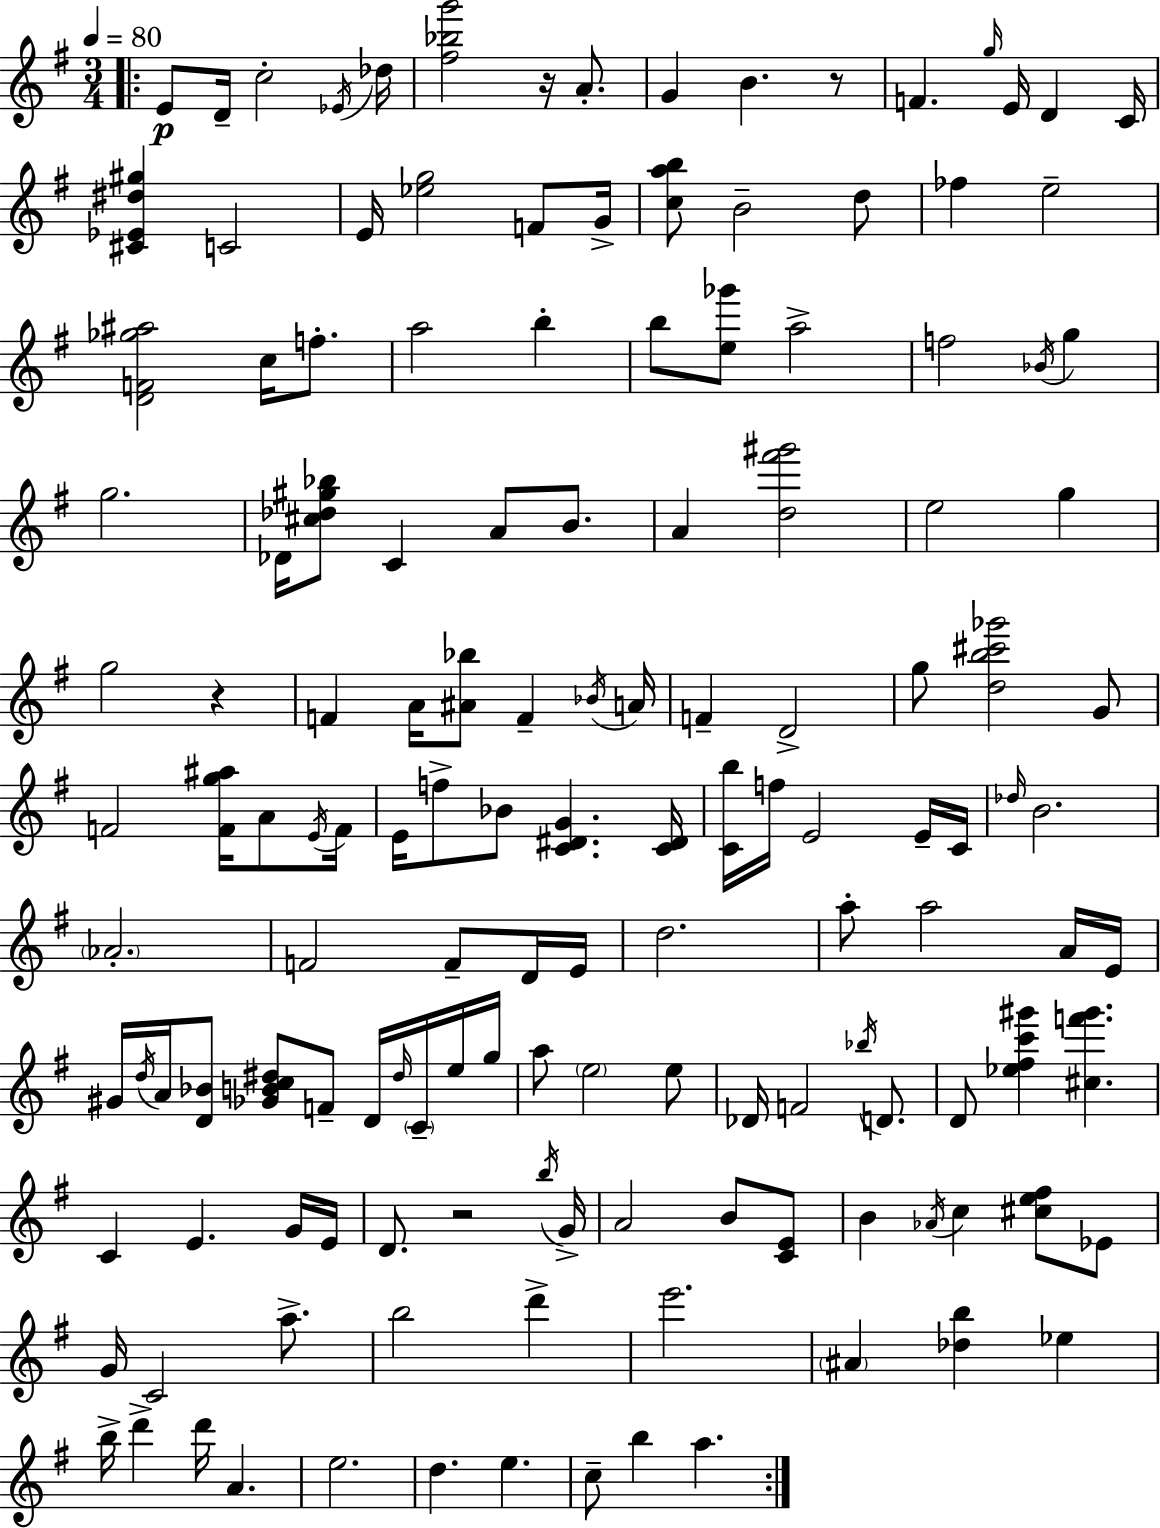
X:1
T:
M:3/4
L:1/8
Q:1/4=80
K:Em
|: !p!E !tenuto!D/2 .c4 {/_E/2} _d/2 | [f_bg']4 z/2 .A3/2 | G2 B3 z | =F3 {g/2} E/2 D2 C/2 |
[^C_E^d^g]2 =C4 | E/2 [_eg]4 =F !accent!G/2 | [cab] !tenuto!B4 d | _f2 !tenuto!e4 |
[D=F_g^a]4 c/2 .=f3/2 | a4 .b2 | b [e_g'] !accent!a4 | =f4 {/_B/2} g2 |
g6 | _D/2 [^c_d^g_b] =C2 A =B3/2 | A2 [df'^g']4 | e4 g2 |
g4 z2 | =F2 A/2 [^A_b] !tenuto!=F2 {/_B/2} =A/2 | !tenuto!=F2 !accent!D4 | g [db^c'_g']4 =G |
=F4 [=Fg^a]/2 =A {/E/2} =F/2 | E/2 !accent!=f _B [C^DG]3 [C^D]/2 | [Cb]/2 =f/2 E4 !tenuto!E/2 C/2 | {_d/2} B6 |
._A6 | =F4 !tenuto!=F D/2 E/2 | d6 | .a a4 A/2 E/2 |
^G/2 {/d/2} A/2 [D_B] [_G=Bc^d] !tenuto!=F =D/2 {^d/2} !tenuto!C/2 e/2 =g/2 | a e4 e | _D/2 =F4 {/_b/2} =D3/2 | D [_efc'^g']2 [^c=f'^g']3 |
C2 E3 G/2 E/2 | D3/2 z4 {/b/2} !accent!G/2 | A4 B [CE] | B2 {/_A/2} c2 [^cef] _E |
G/2 C4 !accent!a3/2 | b4 !accent!d'2 | e'6 | ^A2 [_db]2 _e2 |
!accent!b/2 !accent!d'2 d'/2 A3 | e6 | d3 e3 | !tenuto!c b2 a3 :|